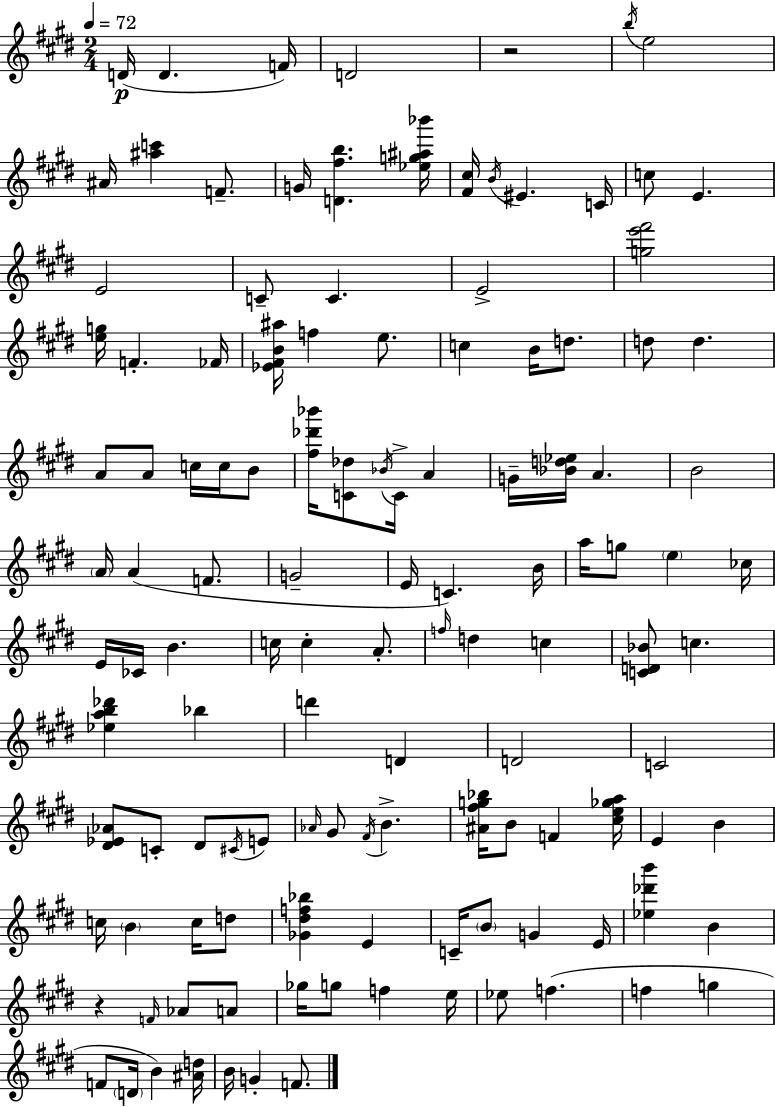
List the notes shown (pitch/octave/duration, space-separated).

D4/s D4/q. F4/s D4/h R/h {B5/s} E5/h A#4/s [A#5,C6]/q F4/e. G4/s [D4,F#5,B5]/q. [Eb5,G5,A#5,Bb6]/s [F#4,C#5]/s {B4/s} E#4/q. C4/s C5/e E4/q. E4/h C4/e C4/q. E4/h [G5,E6,F#6]/h [E5,G5]/s F4/q. Fb4/s [Eb4,F#4,B4,A#5]/s F5/q E5/e. C5/q B4/s D5/e. D5/e D5/q. A4/e A4/e C5/s C5/s B4/e [F#5,Db6,Bb6]/s [C4,Db5]/e {Bb4/s} C4/s A4/q G4/s [Bb4,D5,Eb5]/s A4/q. B4/h A4/s A4/q F4/e. G4/h E4/s C4/q. B4/s A5/s G5/e E5/q Cb5/s E4/s Cb4/s B4/q. C5/s C5/q A4/e. {F5/s} D5/q C5/q [C4,D4,Bb4]/e C5/q. [Eb5,A5,B5,Db6]/q Bb5/q D6/q D4/q D4/h C4/h [D#4,Eb4,Ab4]/e C4/e D#4/e {C#4/s} E4/e {Ab4/s} G#4/e {F#4/s} B4/q. [A#4,F#5,G5,Bb5]/s B4/e F4/q [C#5,E5,Gb5,A5]/s E4/q B4/q C5/s B4/q C5/s D5/e [Gb4,D#5,F5,Bb5]/q E4/q C4/s B4/e G4/q E4/s [Eb5,Db6,B6]/q B4/q R/q {F4/s} Ab4/e A4/e Gb5/s G5/e F5/q E5/s Eb5/e F5/q. F5/q G5/q F4/e D4/s B4/q [A#4,D5]/s B4/s G4/q F4/e.